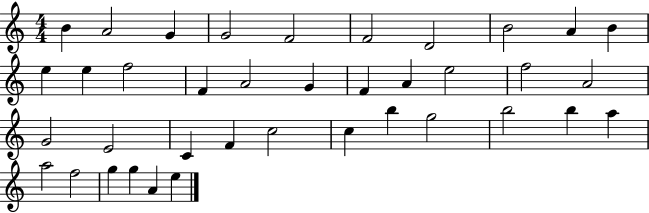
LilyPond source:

{
  \clef treble
  \numericTimeSignature
  \time 4/4
  \key c \major
  b'4 a'2 g'4 | g'2 f'2 | f'2 d'2 | b'2 a'4 b'4 | \break e''4 e''4 f''2 | f'4 a'2 g'4 | f'4 a'4 e''2 | f''2 a'2 | \break g'2 e'2 | c'4 f'4 c''2 | c''4 b''4 g''2 | b''2 b''4 a''4 | \break a''2 f''2 | g''4 g''4 a'4 e''4 | \bar "|."
}